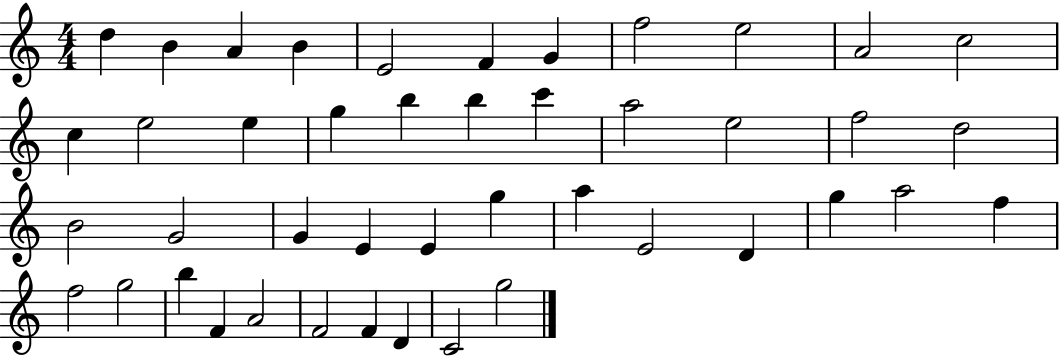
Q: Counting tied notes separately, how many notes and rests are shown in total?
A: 44